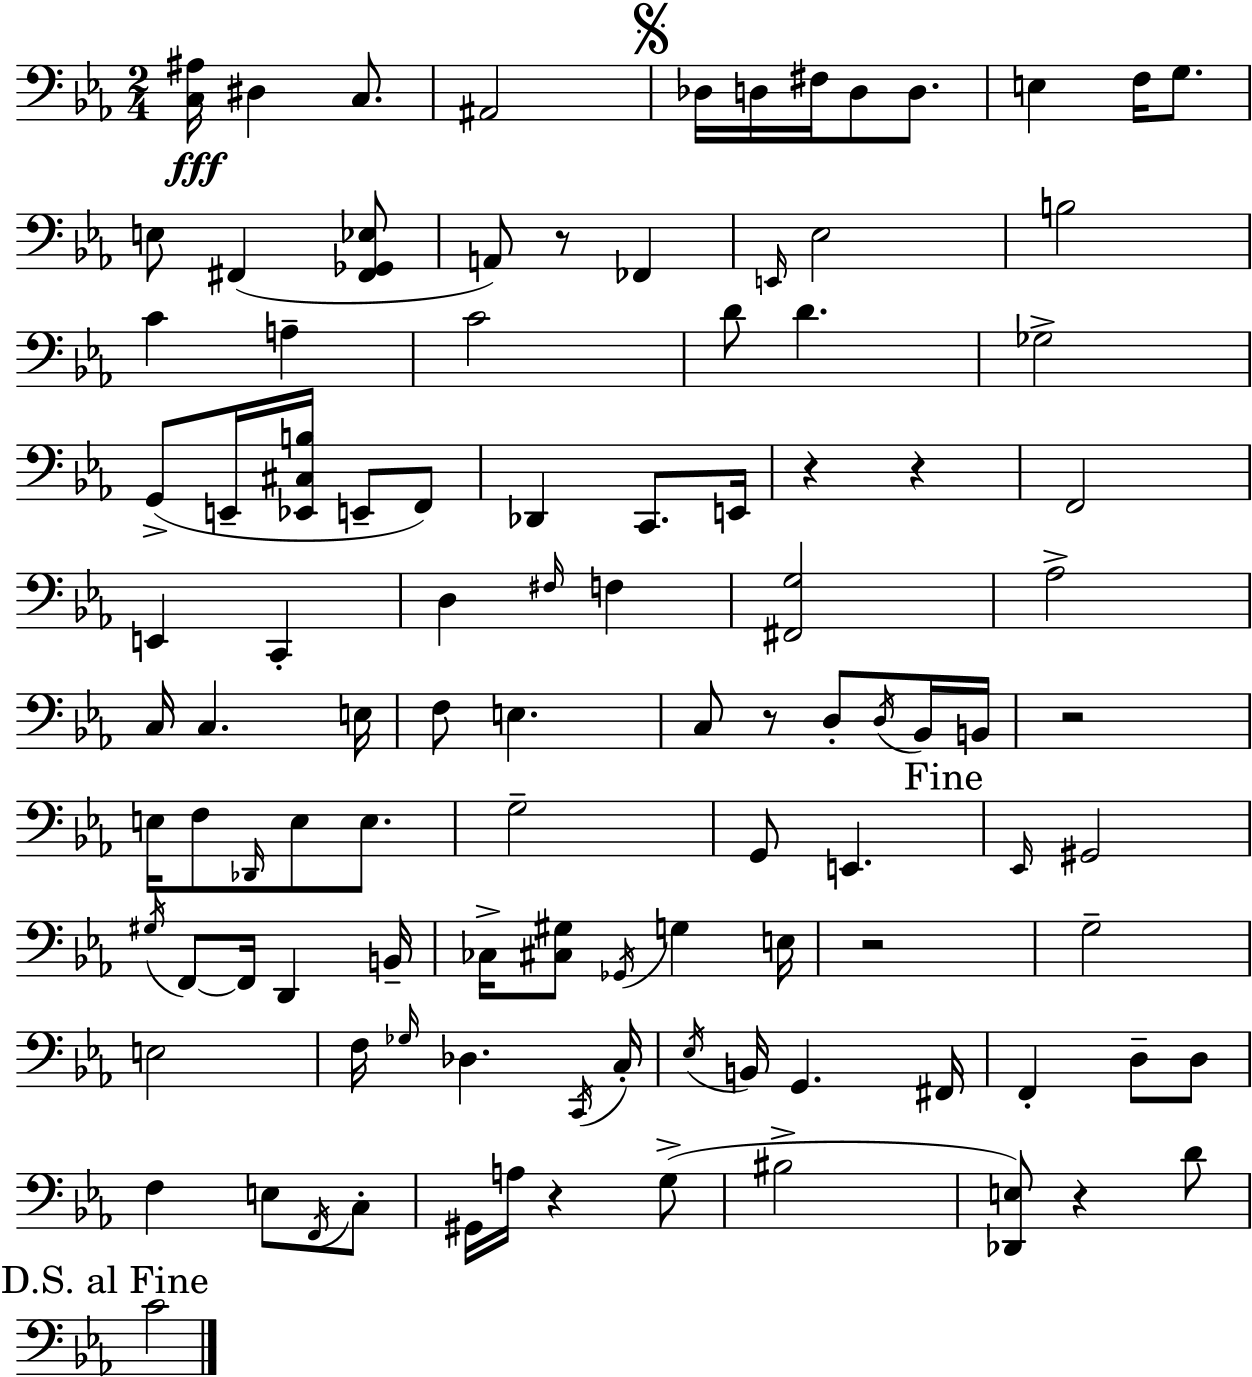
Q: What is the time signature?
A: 2/4